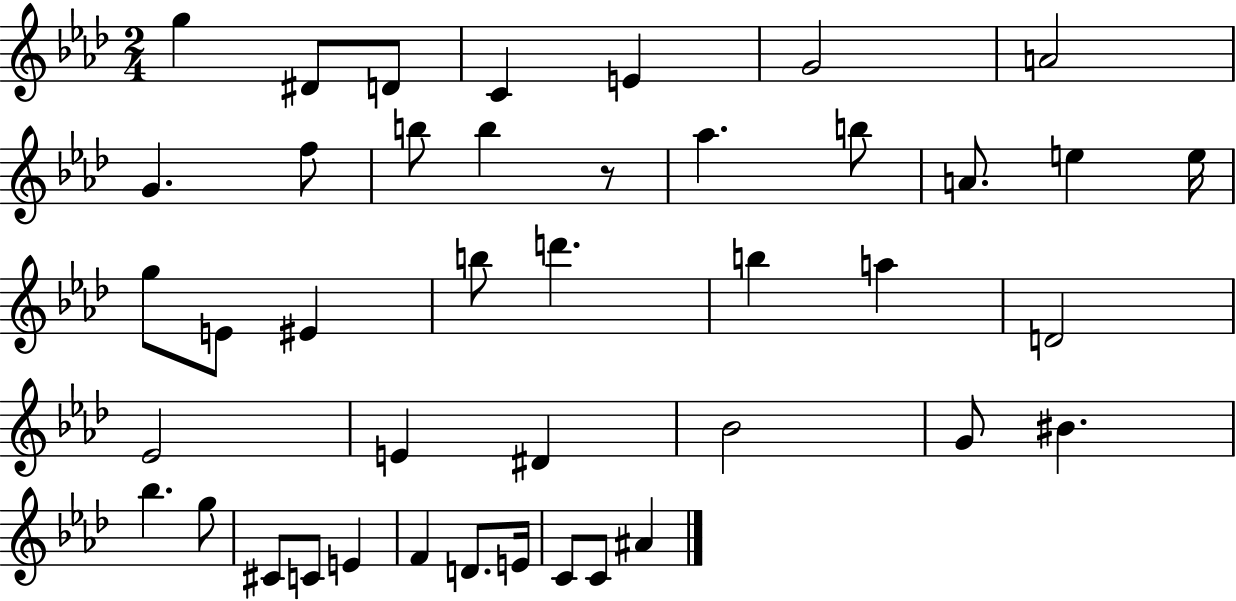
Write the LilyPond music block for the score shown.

{
  \clef treble
  \numericTimeSignature
  \time 2/4
  \key aes \major
  g''4 dis'8 d'8 | c'4 e'4 | g'2 | a'2 | \break g'4. f''8 | b''8 b''4 r8 | aes''4. b''8 | a'8. e''4 e''16 | \break g''8 e'8 eis'4 | b''8 d'''4. | b''4 a''4 | d'2 | \break ees'2 | e'4 dis'4 | bes'2 | g'8 bis'4. | \break bes''4. g''8 | cis'8 c'8 e'4 | f'4 d'8. e'16 | c'8 c'8 ais'4 | \break \bar "|."
}